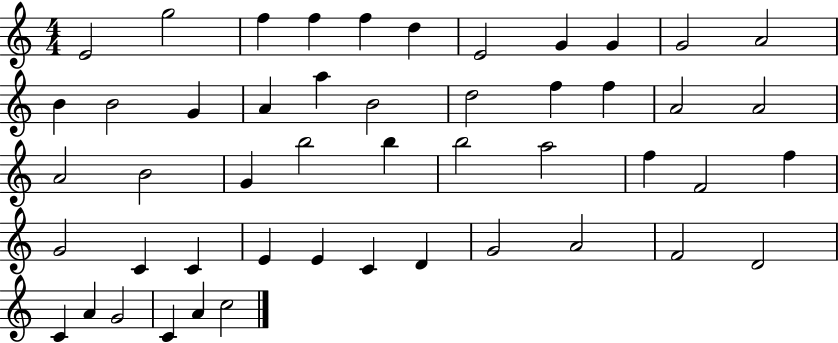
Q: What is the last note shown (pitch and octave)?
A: C5